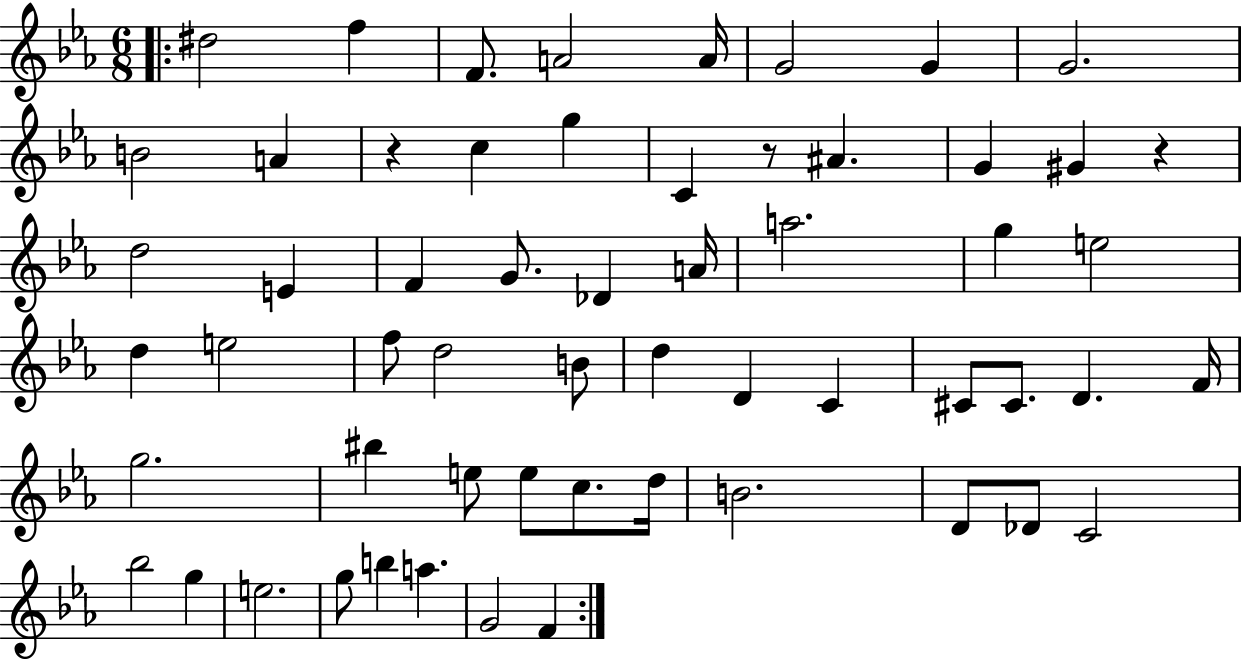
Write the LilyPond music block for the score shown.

{
  \clef treble
  \numericTimeSignature
  \time 6/8
  \key ees \major
  \repeat volta 2 { \bar ".|:" dis''2 f''4 | f'8. a'2 a'16 | g'2 g'4 | g'2. | \break b'2 a'4 | r4 c''4 g''4 | c'4 r8 ais'4. | g'4 gis'4 r4 | \break d''2 e'4 | f'4 g'8. des'4 a'16 | a''2. | g''4 e''2 | \break d''4 e''2 | f''8 d''2 b'8 | d''4 d'4 c'4 | cis'8 cis'8. d'4. f'16 | \break g''2. | bis''4 e''8 e''8 c''8. d''16 | b'2. | d'8 des'8 c'2 | \break bes''2 g''4 | e''2. | g''8 b''4 a''4. | g'2 f'4 | \break }
}